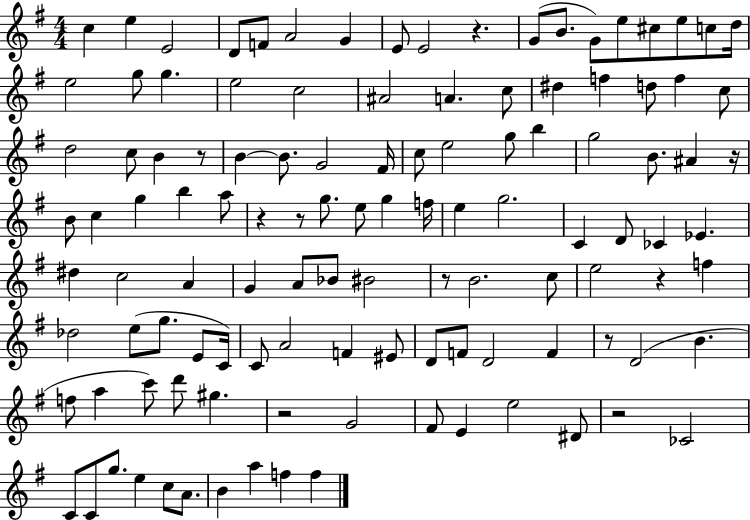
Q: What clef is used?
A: treble